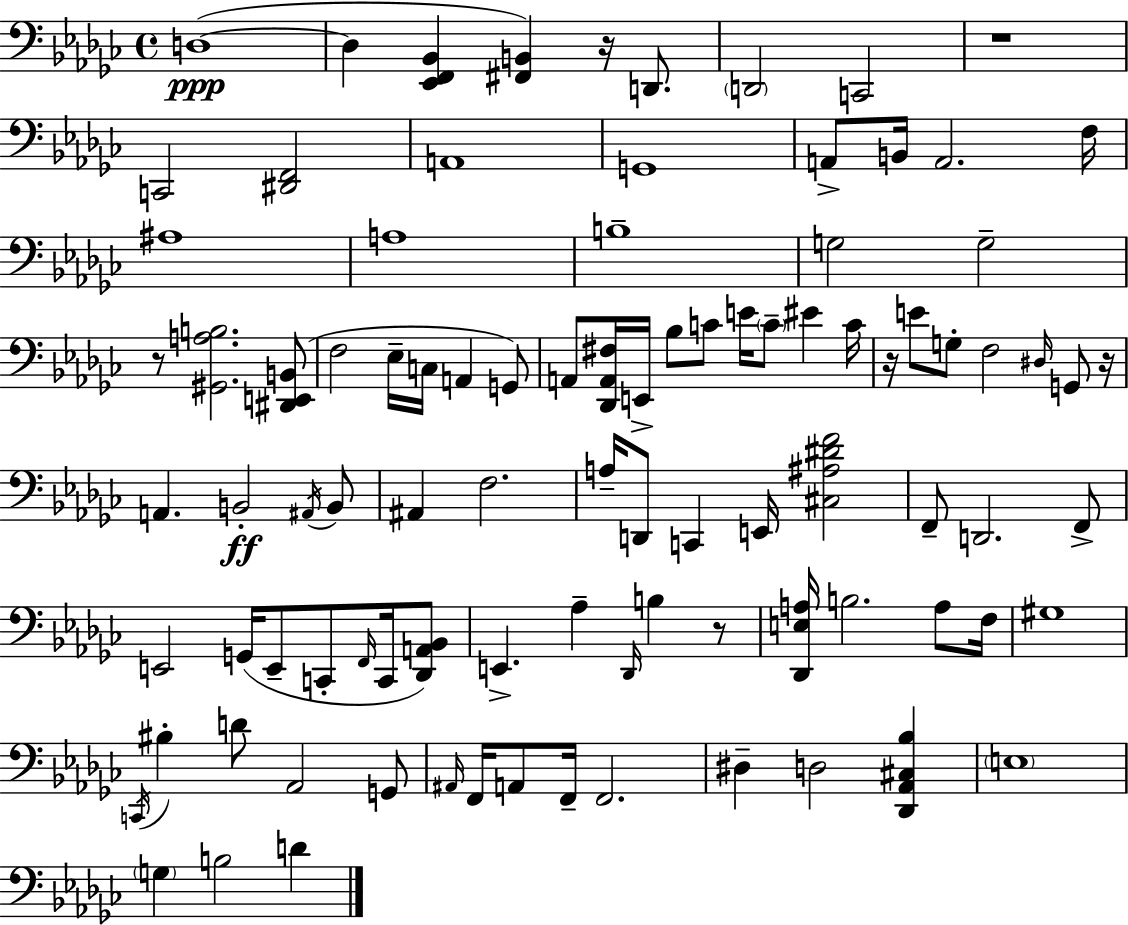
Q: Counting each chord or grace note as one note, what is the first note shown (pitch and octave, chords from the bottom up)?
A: D3